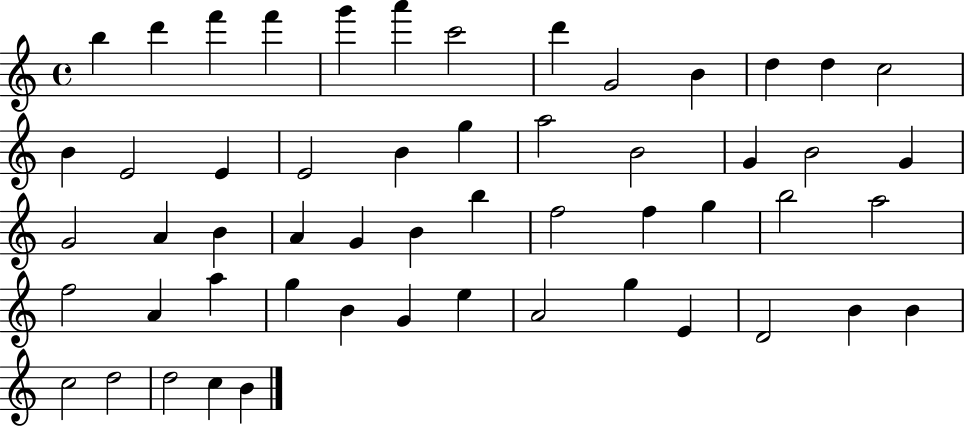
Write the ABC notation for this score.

X:1
T:
M:C
L:1/8
K:C
b2 d'2 f'2 f'2 | g'2 a'2 c'4 | d'2 G4 B2 | d2 d2 c4 |
B2 E4 E2 | E4 B2 g2 | a4 B4 | G2 B4 G2 |
G4 A2 B2 | A2 G2 B2 b2 | f4 f2 g2 | b4 a4 |
f4 A2 a2 | g2 B2 G2 e2 | A4 g2 E2 | D4 B2 B2 |
c4 d4 | d4 c2 B2 |]